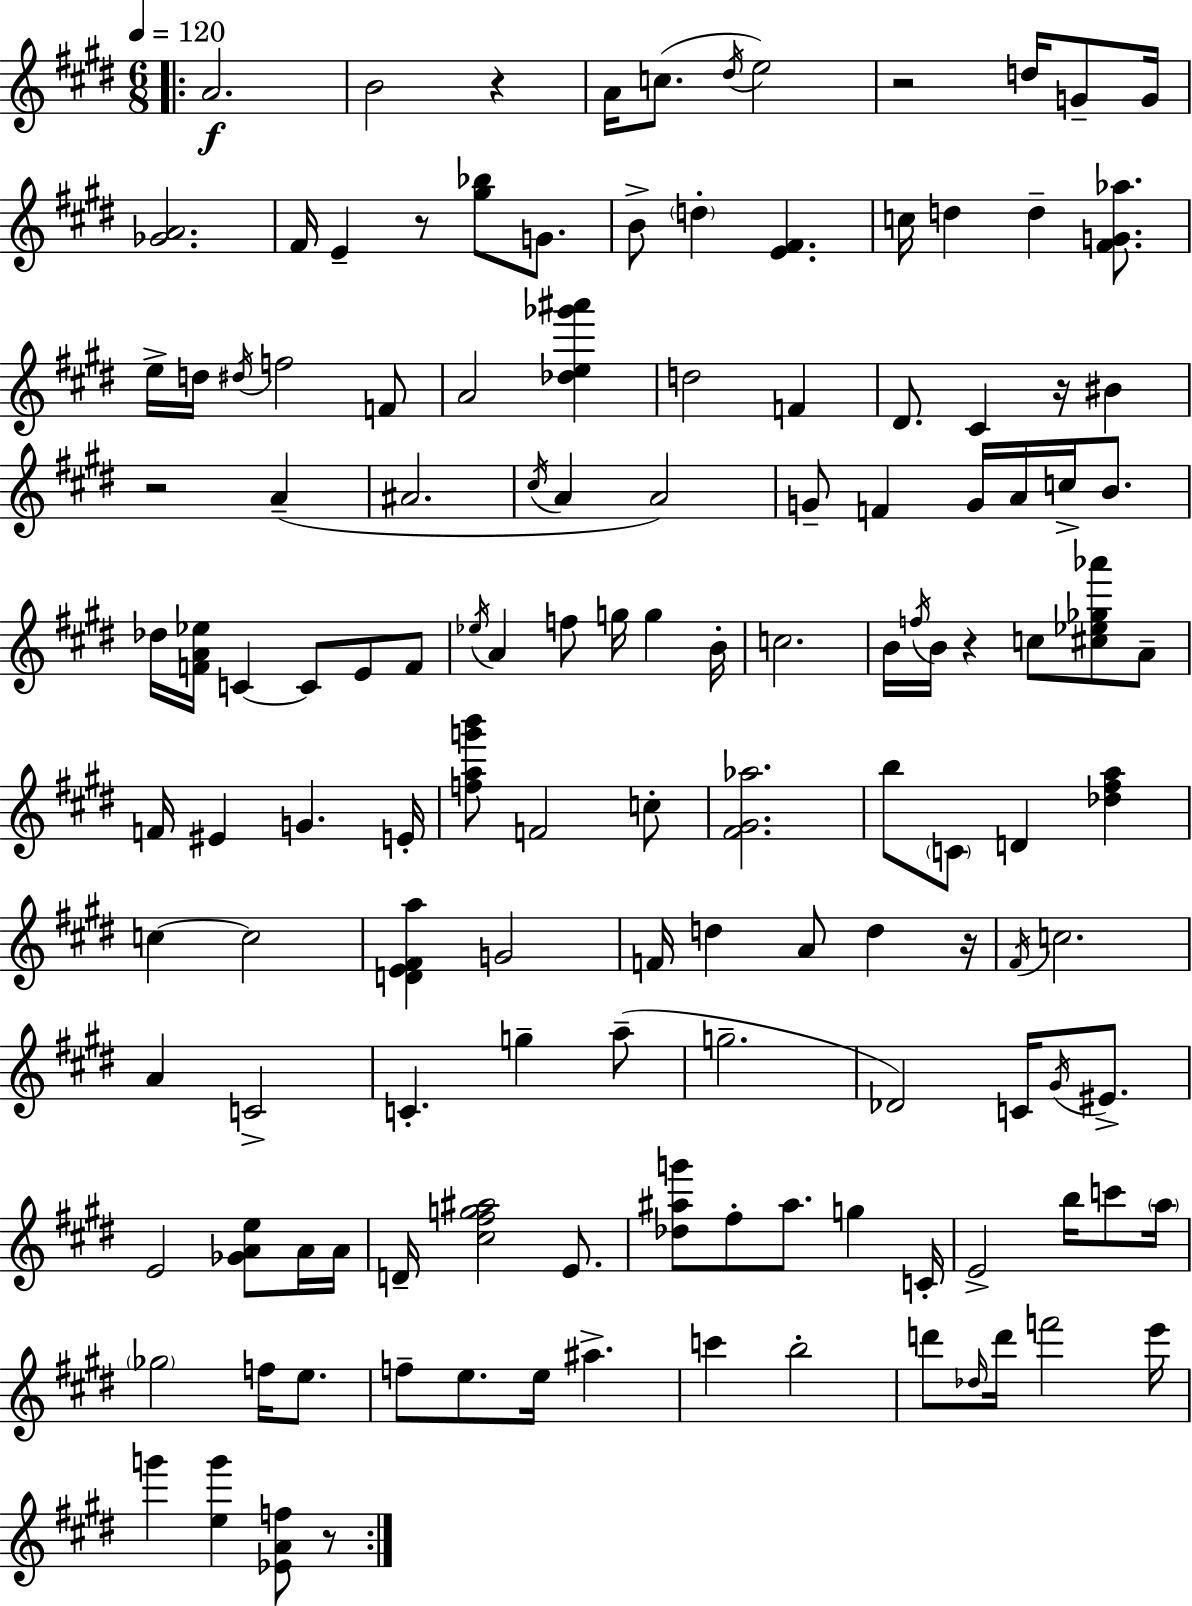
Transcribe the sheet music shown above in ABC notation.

X:1
T:
M:6/8
L:1/8
Q:1/4=120
K:E
|: !f!A6 | B4 z2 | A/2 (=c3/2 {/d/2} e4) | z4 =d/2 !tenuto!=G =G/2 |
[_GA]6 | F/2 !tenuto!E2 z [g_b] =G3/2 | !accent!B .=d2 [EF]3 | =c/2 =d2 !tenuto!=d2 [F=G_a]3/2 |
!accent!e/2 =d/2 {/^d/2} =f4 =F | A4 [_de_g'^a']2 | =d4 =F2 | D3/2 C2 z/2 ^B2 |
z4 (!tenuto!A2 | ^A6 | {/c/2} A2 A4) | !tenuto!=G =F2 =G/2 A/2 !accent!=c/2 B3/2 |
_d/2 [=FA_e]/2 =C2- =C =E =F | {/_e/2} A2 =f =g/2 =g2 .B/2 | =c6 | B/2 {/=f/2} B/2 z2 =c [^c_e_g_a'] !tenuto!=A |
=F/2 ^E2 =G3 .=E/2 | [=fa=g'b'] =F4 .=c | [FG_a]6 | b =C =D2 [_dfa]2 |
=c2- =c4 | [=DEFa]2 =G4 | =F/2 =d2 A =d2 z/2 | {/F/2} =c6 |
A2 !accent!=C4 | .=C3 !tenuto!=g2 (!tenuto!a | !tenuto!=g6 | _D4) =C/2 {/G/2} !accent!^E3/2 |
E4 [_GAe] A/2 A/2 | !tenuto!=D/2 [cf=g^a]4 E3/2 | [_d^a=g'] .f ^a3/2 =g2 .=C/2 | !accent!E4 b/2 =c' a/2 |
_g4 =f/2 e3/2 | !tenuto!=f e3/2 e/2 !accent!^a3 | =c'2 .b4 | =d' {_d/2} =d'/2 =f'4 e'/2 |
=g'2 [e=g']2 [_EA=f] z :|